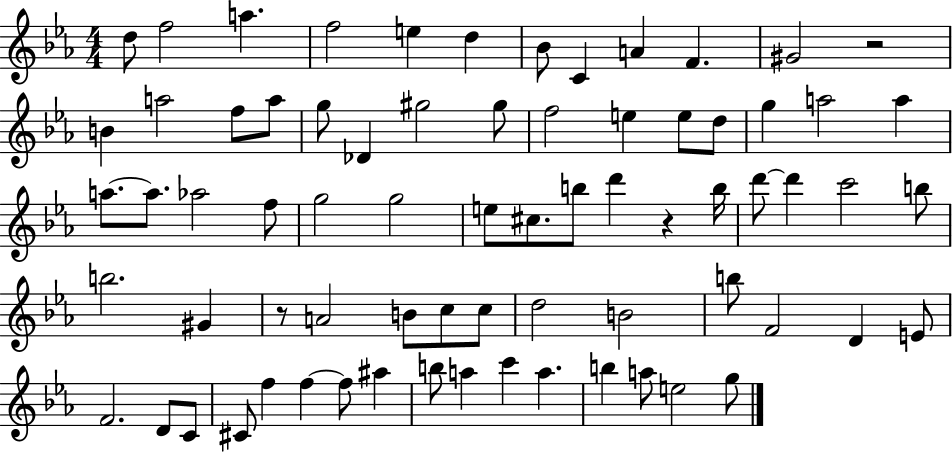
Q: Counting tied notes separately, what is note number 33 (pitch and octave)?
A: E5